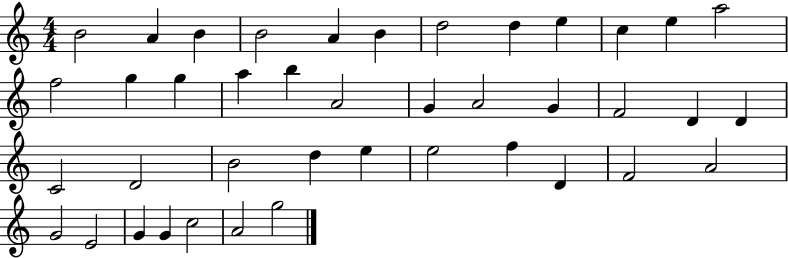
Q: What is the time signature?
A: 4/4